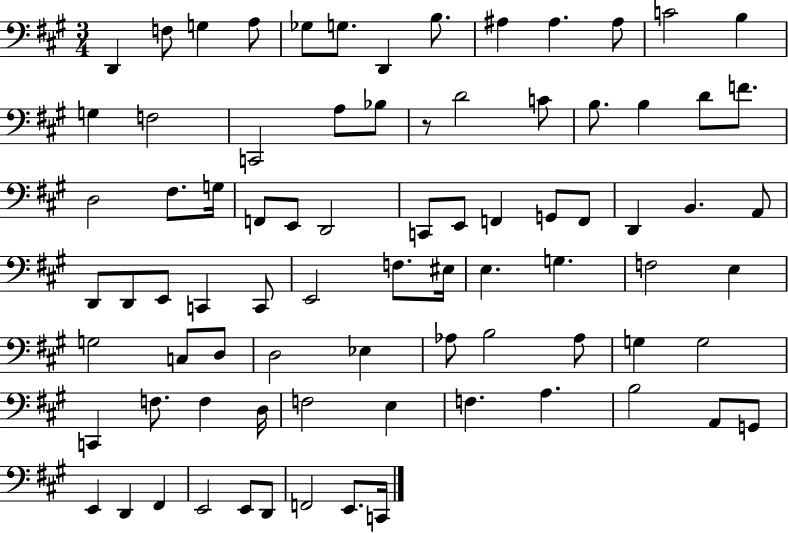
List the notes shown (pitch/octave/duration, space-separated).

D2/q F3/e G3/q A3/e Gb3/e G3/e. D2/q B3/e. A#3/q A#3/q. A#3/e C4/h B3/q G3/q F3/h C2/h A3/e Bb3/e R/e D4/h C4/e B3/e. B3/q D4/e F4/e. D3/h F#3/e. G3/s F2/e E2/e D2/h C2/e E2/e F2/q G2/e F2/e D2/q B2/q. A2/e D2/e D2/e E2/e C2/q C2/e E2/h F3/e. E#3/s E3/q. G3/q. F3/h E3/q G3/h C3/e D3/e D3/h Eb3/q Ab3/e B3/h Ab3/e G3/q G3/h C2/q F3/e. F3/q D3/s F3/h E3/q F3/q. A3/q. B3/h A2/e G2/e E2/q D2/q F#2/q E2/h E2/e D2/e F2/h E2/e. C2/s